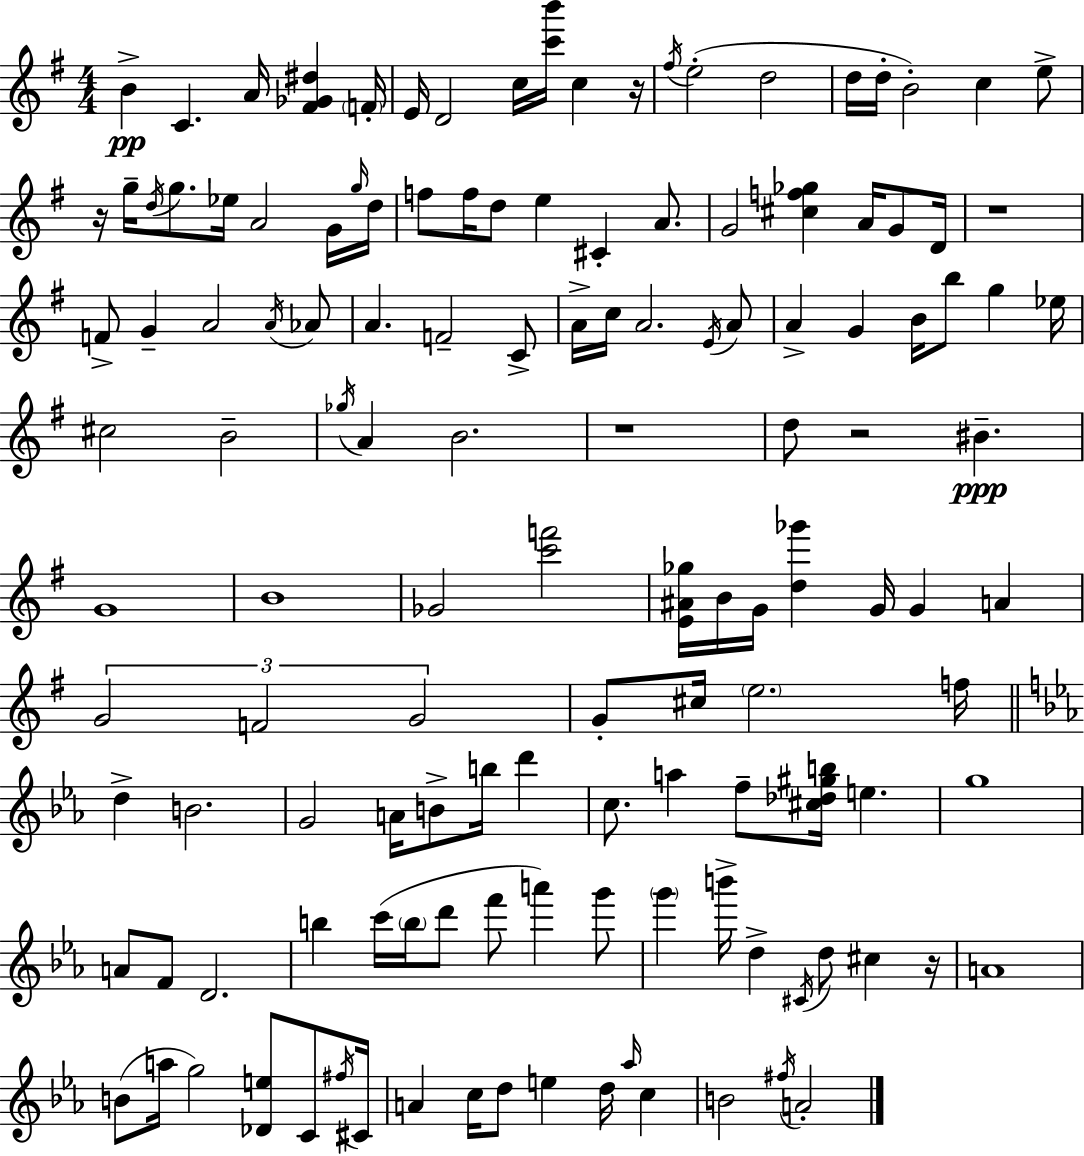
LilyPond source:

{
  \clef treble
  \numericTimeSignature
  \time 4/4
  \key g \major
  b'4->\pp c'4. a'16 <fis' ges' dis''>4 \parenthesize f'16-. | e'16 d'2 c''16 <c''' b'''>16 c''4 r16 | \acciaccatura { fis''16 } e''2-.( d''2 | d''16 d''16-. b'2-.) c''4 e''8-> | \break r16 g''16-- \acciaccatura { d''16 } g''8. ees''16 a'2 g'16 \grace { g''16 } d''16 | f''8 f''16 d''8 e''4 cis'4-. a'8. | g'2 <cis'' f'' ges''>4 a'16 g'8 d'16 | r1 | \break f'8-> g'4-- a'2 \acciaccatura { a'16 } aes'8 | a'4. f'2-- c'8-> | a'16-> c''16 a'2. \acciaccatura { e'16 } a'8 | a'4-> g'4 b'16 b''8 g''4 ees''16 | \break cis''2 b'2-- | \acciaccatura { ges''16 } a'4 b'2. | r1 | d''8 r2 bis'4.--\ppp | \break g'1 | b'1 | ges'2 <c''' f'''>2 | <e' ais' ges''>16 b'16 g'16 <d'' ges'''>4 g'16 g'4 a'4 | \break \tuplet 3/2 { g'2 f'2 g'2 } | g'8-. cis''16 \parenthesize e''2. f''16 | \bar "||" \break \key ees \major d''4-> b'2. | g'2 a'16 b'8-> b''16 d'''4 | c''8. a''4 f''8-- <cis'' des'' gis'' b''>16 e''4. | g''1 | \break a'8 f'8 d'2. | b''4 c'''16( \parenthesize b''16 d'''8 f'''8 a'''4) g'''8 | \parenthesize g'''4 b'''16-> d''4-> \acciaccatura { cis'16 } d''8 cis''4 r16 | a'1 | \break b'8( a''16 g''2) <des' e''>8 c'8 \acciaccatura { fis''16 } cis'16 | a'4 c''16 d''8 e''4 d''16 \grace { aes''16 } c''4 | b'2 \acciaccatura { fis''16 } a'2-. | \bar "|."
}